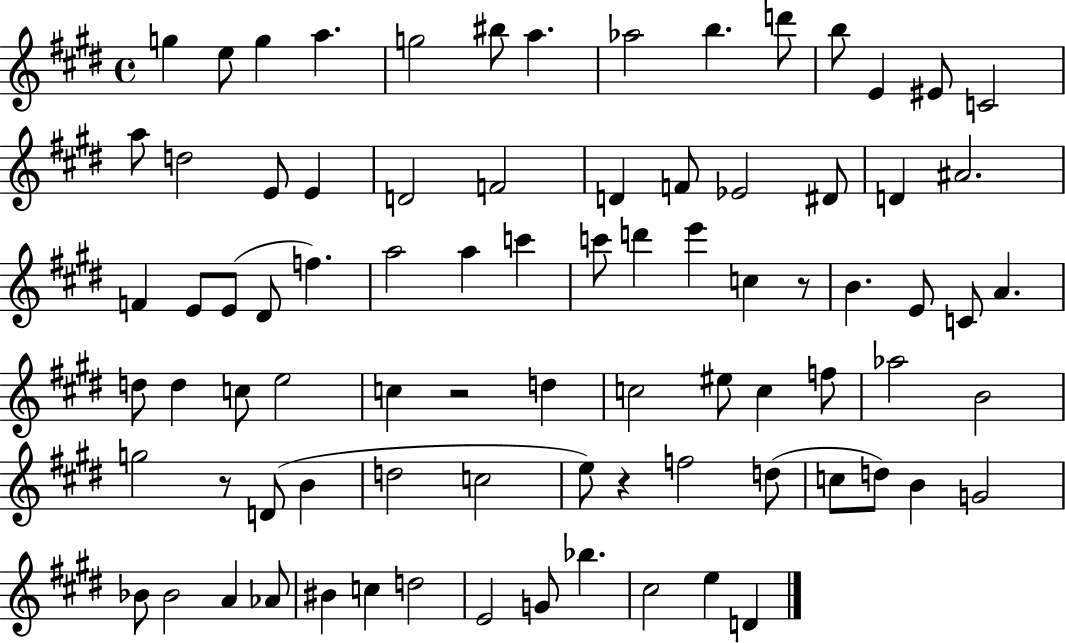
X:1
T:
M:C
L:1/8
K:E
=g2 e =g2 a3 | =g4 ^b a3 | _a4 b3 =d' | b E2 ^E =C4 |
a =d4 E E2 | =D4 =F4 | =D2 =F _E4 ^D | =D2 ^A6 |
=F2 E (E D =f3) | a4 a2 =c'2 | =c' =d'2 e'2 =c2 z | B3 E =C A3 |
=d =d2 =c e4 | =c2 z4 =d2 | =c4 ^e =c2 =f | _a4 B4 |
=g4 z (=D B2 | =d4 =c4 | e) z2 =f4 (=d | =c =d) B2 =G4 |
_B _B4 A2 _A | ^B2 =c2 =d4 | E4 =G _b3 | c4 e2 =D2 |]